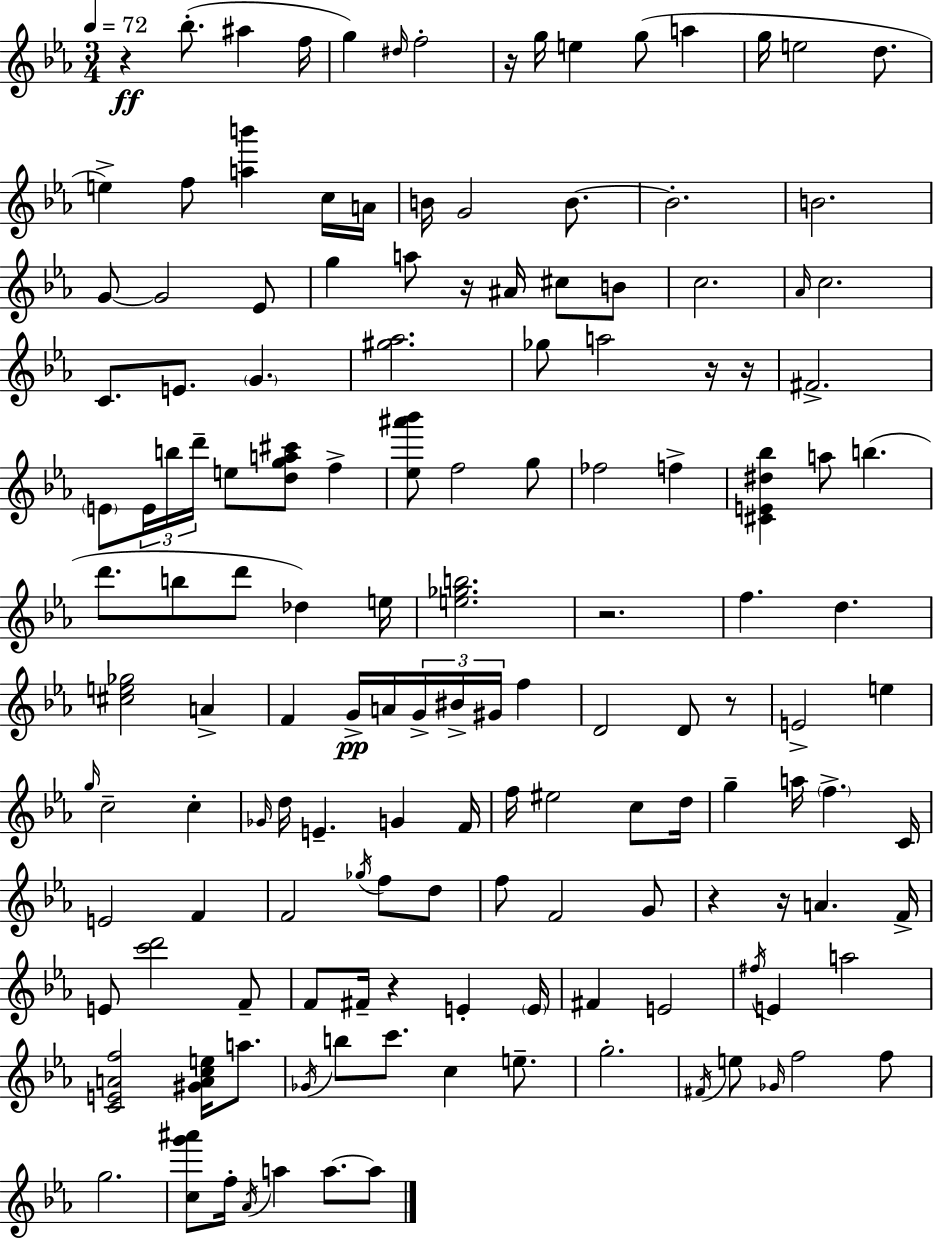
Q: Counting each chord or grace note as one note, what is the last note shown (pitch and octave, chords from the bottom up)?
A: A5